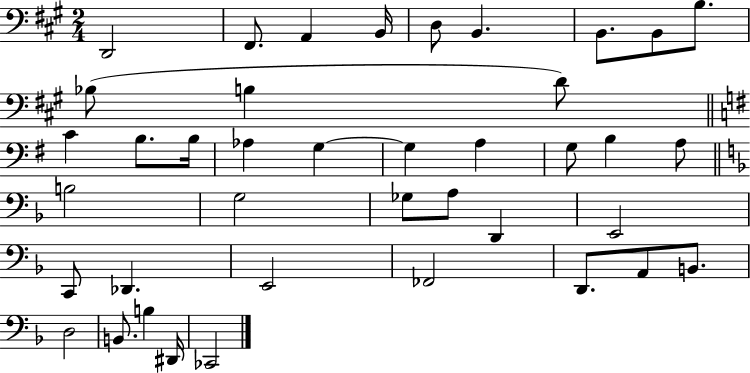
D2/h F#2/e. A2/q B2/s D3/e B2/q. B2/e. B2/e B3/e. Bb3/e B3/q D4/e C4/q B3/e. B3/s Ab3/q G3/q G3/q A3/q G3/e B3/q A3/e B3/h G3/h Gb3/e A3/e D2/q E2/h C2/e Db2/q. E2/h Fb2/h D2/e. A2/e B2/e. D3/h B2/e. B3/q D#2/s Cb2/h